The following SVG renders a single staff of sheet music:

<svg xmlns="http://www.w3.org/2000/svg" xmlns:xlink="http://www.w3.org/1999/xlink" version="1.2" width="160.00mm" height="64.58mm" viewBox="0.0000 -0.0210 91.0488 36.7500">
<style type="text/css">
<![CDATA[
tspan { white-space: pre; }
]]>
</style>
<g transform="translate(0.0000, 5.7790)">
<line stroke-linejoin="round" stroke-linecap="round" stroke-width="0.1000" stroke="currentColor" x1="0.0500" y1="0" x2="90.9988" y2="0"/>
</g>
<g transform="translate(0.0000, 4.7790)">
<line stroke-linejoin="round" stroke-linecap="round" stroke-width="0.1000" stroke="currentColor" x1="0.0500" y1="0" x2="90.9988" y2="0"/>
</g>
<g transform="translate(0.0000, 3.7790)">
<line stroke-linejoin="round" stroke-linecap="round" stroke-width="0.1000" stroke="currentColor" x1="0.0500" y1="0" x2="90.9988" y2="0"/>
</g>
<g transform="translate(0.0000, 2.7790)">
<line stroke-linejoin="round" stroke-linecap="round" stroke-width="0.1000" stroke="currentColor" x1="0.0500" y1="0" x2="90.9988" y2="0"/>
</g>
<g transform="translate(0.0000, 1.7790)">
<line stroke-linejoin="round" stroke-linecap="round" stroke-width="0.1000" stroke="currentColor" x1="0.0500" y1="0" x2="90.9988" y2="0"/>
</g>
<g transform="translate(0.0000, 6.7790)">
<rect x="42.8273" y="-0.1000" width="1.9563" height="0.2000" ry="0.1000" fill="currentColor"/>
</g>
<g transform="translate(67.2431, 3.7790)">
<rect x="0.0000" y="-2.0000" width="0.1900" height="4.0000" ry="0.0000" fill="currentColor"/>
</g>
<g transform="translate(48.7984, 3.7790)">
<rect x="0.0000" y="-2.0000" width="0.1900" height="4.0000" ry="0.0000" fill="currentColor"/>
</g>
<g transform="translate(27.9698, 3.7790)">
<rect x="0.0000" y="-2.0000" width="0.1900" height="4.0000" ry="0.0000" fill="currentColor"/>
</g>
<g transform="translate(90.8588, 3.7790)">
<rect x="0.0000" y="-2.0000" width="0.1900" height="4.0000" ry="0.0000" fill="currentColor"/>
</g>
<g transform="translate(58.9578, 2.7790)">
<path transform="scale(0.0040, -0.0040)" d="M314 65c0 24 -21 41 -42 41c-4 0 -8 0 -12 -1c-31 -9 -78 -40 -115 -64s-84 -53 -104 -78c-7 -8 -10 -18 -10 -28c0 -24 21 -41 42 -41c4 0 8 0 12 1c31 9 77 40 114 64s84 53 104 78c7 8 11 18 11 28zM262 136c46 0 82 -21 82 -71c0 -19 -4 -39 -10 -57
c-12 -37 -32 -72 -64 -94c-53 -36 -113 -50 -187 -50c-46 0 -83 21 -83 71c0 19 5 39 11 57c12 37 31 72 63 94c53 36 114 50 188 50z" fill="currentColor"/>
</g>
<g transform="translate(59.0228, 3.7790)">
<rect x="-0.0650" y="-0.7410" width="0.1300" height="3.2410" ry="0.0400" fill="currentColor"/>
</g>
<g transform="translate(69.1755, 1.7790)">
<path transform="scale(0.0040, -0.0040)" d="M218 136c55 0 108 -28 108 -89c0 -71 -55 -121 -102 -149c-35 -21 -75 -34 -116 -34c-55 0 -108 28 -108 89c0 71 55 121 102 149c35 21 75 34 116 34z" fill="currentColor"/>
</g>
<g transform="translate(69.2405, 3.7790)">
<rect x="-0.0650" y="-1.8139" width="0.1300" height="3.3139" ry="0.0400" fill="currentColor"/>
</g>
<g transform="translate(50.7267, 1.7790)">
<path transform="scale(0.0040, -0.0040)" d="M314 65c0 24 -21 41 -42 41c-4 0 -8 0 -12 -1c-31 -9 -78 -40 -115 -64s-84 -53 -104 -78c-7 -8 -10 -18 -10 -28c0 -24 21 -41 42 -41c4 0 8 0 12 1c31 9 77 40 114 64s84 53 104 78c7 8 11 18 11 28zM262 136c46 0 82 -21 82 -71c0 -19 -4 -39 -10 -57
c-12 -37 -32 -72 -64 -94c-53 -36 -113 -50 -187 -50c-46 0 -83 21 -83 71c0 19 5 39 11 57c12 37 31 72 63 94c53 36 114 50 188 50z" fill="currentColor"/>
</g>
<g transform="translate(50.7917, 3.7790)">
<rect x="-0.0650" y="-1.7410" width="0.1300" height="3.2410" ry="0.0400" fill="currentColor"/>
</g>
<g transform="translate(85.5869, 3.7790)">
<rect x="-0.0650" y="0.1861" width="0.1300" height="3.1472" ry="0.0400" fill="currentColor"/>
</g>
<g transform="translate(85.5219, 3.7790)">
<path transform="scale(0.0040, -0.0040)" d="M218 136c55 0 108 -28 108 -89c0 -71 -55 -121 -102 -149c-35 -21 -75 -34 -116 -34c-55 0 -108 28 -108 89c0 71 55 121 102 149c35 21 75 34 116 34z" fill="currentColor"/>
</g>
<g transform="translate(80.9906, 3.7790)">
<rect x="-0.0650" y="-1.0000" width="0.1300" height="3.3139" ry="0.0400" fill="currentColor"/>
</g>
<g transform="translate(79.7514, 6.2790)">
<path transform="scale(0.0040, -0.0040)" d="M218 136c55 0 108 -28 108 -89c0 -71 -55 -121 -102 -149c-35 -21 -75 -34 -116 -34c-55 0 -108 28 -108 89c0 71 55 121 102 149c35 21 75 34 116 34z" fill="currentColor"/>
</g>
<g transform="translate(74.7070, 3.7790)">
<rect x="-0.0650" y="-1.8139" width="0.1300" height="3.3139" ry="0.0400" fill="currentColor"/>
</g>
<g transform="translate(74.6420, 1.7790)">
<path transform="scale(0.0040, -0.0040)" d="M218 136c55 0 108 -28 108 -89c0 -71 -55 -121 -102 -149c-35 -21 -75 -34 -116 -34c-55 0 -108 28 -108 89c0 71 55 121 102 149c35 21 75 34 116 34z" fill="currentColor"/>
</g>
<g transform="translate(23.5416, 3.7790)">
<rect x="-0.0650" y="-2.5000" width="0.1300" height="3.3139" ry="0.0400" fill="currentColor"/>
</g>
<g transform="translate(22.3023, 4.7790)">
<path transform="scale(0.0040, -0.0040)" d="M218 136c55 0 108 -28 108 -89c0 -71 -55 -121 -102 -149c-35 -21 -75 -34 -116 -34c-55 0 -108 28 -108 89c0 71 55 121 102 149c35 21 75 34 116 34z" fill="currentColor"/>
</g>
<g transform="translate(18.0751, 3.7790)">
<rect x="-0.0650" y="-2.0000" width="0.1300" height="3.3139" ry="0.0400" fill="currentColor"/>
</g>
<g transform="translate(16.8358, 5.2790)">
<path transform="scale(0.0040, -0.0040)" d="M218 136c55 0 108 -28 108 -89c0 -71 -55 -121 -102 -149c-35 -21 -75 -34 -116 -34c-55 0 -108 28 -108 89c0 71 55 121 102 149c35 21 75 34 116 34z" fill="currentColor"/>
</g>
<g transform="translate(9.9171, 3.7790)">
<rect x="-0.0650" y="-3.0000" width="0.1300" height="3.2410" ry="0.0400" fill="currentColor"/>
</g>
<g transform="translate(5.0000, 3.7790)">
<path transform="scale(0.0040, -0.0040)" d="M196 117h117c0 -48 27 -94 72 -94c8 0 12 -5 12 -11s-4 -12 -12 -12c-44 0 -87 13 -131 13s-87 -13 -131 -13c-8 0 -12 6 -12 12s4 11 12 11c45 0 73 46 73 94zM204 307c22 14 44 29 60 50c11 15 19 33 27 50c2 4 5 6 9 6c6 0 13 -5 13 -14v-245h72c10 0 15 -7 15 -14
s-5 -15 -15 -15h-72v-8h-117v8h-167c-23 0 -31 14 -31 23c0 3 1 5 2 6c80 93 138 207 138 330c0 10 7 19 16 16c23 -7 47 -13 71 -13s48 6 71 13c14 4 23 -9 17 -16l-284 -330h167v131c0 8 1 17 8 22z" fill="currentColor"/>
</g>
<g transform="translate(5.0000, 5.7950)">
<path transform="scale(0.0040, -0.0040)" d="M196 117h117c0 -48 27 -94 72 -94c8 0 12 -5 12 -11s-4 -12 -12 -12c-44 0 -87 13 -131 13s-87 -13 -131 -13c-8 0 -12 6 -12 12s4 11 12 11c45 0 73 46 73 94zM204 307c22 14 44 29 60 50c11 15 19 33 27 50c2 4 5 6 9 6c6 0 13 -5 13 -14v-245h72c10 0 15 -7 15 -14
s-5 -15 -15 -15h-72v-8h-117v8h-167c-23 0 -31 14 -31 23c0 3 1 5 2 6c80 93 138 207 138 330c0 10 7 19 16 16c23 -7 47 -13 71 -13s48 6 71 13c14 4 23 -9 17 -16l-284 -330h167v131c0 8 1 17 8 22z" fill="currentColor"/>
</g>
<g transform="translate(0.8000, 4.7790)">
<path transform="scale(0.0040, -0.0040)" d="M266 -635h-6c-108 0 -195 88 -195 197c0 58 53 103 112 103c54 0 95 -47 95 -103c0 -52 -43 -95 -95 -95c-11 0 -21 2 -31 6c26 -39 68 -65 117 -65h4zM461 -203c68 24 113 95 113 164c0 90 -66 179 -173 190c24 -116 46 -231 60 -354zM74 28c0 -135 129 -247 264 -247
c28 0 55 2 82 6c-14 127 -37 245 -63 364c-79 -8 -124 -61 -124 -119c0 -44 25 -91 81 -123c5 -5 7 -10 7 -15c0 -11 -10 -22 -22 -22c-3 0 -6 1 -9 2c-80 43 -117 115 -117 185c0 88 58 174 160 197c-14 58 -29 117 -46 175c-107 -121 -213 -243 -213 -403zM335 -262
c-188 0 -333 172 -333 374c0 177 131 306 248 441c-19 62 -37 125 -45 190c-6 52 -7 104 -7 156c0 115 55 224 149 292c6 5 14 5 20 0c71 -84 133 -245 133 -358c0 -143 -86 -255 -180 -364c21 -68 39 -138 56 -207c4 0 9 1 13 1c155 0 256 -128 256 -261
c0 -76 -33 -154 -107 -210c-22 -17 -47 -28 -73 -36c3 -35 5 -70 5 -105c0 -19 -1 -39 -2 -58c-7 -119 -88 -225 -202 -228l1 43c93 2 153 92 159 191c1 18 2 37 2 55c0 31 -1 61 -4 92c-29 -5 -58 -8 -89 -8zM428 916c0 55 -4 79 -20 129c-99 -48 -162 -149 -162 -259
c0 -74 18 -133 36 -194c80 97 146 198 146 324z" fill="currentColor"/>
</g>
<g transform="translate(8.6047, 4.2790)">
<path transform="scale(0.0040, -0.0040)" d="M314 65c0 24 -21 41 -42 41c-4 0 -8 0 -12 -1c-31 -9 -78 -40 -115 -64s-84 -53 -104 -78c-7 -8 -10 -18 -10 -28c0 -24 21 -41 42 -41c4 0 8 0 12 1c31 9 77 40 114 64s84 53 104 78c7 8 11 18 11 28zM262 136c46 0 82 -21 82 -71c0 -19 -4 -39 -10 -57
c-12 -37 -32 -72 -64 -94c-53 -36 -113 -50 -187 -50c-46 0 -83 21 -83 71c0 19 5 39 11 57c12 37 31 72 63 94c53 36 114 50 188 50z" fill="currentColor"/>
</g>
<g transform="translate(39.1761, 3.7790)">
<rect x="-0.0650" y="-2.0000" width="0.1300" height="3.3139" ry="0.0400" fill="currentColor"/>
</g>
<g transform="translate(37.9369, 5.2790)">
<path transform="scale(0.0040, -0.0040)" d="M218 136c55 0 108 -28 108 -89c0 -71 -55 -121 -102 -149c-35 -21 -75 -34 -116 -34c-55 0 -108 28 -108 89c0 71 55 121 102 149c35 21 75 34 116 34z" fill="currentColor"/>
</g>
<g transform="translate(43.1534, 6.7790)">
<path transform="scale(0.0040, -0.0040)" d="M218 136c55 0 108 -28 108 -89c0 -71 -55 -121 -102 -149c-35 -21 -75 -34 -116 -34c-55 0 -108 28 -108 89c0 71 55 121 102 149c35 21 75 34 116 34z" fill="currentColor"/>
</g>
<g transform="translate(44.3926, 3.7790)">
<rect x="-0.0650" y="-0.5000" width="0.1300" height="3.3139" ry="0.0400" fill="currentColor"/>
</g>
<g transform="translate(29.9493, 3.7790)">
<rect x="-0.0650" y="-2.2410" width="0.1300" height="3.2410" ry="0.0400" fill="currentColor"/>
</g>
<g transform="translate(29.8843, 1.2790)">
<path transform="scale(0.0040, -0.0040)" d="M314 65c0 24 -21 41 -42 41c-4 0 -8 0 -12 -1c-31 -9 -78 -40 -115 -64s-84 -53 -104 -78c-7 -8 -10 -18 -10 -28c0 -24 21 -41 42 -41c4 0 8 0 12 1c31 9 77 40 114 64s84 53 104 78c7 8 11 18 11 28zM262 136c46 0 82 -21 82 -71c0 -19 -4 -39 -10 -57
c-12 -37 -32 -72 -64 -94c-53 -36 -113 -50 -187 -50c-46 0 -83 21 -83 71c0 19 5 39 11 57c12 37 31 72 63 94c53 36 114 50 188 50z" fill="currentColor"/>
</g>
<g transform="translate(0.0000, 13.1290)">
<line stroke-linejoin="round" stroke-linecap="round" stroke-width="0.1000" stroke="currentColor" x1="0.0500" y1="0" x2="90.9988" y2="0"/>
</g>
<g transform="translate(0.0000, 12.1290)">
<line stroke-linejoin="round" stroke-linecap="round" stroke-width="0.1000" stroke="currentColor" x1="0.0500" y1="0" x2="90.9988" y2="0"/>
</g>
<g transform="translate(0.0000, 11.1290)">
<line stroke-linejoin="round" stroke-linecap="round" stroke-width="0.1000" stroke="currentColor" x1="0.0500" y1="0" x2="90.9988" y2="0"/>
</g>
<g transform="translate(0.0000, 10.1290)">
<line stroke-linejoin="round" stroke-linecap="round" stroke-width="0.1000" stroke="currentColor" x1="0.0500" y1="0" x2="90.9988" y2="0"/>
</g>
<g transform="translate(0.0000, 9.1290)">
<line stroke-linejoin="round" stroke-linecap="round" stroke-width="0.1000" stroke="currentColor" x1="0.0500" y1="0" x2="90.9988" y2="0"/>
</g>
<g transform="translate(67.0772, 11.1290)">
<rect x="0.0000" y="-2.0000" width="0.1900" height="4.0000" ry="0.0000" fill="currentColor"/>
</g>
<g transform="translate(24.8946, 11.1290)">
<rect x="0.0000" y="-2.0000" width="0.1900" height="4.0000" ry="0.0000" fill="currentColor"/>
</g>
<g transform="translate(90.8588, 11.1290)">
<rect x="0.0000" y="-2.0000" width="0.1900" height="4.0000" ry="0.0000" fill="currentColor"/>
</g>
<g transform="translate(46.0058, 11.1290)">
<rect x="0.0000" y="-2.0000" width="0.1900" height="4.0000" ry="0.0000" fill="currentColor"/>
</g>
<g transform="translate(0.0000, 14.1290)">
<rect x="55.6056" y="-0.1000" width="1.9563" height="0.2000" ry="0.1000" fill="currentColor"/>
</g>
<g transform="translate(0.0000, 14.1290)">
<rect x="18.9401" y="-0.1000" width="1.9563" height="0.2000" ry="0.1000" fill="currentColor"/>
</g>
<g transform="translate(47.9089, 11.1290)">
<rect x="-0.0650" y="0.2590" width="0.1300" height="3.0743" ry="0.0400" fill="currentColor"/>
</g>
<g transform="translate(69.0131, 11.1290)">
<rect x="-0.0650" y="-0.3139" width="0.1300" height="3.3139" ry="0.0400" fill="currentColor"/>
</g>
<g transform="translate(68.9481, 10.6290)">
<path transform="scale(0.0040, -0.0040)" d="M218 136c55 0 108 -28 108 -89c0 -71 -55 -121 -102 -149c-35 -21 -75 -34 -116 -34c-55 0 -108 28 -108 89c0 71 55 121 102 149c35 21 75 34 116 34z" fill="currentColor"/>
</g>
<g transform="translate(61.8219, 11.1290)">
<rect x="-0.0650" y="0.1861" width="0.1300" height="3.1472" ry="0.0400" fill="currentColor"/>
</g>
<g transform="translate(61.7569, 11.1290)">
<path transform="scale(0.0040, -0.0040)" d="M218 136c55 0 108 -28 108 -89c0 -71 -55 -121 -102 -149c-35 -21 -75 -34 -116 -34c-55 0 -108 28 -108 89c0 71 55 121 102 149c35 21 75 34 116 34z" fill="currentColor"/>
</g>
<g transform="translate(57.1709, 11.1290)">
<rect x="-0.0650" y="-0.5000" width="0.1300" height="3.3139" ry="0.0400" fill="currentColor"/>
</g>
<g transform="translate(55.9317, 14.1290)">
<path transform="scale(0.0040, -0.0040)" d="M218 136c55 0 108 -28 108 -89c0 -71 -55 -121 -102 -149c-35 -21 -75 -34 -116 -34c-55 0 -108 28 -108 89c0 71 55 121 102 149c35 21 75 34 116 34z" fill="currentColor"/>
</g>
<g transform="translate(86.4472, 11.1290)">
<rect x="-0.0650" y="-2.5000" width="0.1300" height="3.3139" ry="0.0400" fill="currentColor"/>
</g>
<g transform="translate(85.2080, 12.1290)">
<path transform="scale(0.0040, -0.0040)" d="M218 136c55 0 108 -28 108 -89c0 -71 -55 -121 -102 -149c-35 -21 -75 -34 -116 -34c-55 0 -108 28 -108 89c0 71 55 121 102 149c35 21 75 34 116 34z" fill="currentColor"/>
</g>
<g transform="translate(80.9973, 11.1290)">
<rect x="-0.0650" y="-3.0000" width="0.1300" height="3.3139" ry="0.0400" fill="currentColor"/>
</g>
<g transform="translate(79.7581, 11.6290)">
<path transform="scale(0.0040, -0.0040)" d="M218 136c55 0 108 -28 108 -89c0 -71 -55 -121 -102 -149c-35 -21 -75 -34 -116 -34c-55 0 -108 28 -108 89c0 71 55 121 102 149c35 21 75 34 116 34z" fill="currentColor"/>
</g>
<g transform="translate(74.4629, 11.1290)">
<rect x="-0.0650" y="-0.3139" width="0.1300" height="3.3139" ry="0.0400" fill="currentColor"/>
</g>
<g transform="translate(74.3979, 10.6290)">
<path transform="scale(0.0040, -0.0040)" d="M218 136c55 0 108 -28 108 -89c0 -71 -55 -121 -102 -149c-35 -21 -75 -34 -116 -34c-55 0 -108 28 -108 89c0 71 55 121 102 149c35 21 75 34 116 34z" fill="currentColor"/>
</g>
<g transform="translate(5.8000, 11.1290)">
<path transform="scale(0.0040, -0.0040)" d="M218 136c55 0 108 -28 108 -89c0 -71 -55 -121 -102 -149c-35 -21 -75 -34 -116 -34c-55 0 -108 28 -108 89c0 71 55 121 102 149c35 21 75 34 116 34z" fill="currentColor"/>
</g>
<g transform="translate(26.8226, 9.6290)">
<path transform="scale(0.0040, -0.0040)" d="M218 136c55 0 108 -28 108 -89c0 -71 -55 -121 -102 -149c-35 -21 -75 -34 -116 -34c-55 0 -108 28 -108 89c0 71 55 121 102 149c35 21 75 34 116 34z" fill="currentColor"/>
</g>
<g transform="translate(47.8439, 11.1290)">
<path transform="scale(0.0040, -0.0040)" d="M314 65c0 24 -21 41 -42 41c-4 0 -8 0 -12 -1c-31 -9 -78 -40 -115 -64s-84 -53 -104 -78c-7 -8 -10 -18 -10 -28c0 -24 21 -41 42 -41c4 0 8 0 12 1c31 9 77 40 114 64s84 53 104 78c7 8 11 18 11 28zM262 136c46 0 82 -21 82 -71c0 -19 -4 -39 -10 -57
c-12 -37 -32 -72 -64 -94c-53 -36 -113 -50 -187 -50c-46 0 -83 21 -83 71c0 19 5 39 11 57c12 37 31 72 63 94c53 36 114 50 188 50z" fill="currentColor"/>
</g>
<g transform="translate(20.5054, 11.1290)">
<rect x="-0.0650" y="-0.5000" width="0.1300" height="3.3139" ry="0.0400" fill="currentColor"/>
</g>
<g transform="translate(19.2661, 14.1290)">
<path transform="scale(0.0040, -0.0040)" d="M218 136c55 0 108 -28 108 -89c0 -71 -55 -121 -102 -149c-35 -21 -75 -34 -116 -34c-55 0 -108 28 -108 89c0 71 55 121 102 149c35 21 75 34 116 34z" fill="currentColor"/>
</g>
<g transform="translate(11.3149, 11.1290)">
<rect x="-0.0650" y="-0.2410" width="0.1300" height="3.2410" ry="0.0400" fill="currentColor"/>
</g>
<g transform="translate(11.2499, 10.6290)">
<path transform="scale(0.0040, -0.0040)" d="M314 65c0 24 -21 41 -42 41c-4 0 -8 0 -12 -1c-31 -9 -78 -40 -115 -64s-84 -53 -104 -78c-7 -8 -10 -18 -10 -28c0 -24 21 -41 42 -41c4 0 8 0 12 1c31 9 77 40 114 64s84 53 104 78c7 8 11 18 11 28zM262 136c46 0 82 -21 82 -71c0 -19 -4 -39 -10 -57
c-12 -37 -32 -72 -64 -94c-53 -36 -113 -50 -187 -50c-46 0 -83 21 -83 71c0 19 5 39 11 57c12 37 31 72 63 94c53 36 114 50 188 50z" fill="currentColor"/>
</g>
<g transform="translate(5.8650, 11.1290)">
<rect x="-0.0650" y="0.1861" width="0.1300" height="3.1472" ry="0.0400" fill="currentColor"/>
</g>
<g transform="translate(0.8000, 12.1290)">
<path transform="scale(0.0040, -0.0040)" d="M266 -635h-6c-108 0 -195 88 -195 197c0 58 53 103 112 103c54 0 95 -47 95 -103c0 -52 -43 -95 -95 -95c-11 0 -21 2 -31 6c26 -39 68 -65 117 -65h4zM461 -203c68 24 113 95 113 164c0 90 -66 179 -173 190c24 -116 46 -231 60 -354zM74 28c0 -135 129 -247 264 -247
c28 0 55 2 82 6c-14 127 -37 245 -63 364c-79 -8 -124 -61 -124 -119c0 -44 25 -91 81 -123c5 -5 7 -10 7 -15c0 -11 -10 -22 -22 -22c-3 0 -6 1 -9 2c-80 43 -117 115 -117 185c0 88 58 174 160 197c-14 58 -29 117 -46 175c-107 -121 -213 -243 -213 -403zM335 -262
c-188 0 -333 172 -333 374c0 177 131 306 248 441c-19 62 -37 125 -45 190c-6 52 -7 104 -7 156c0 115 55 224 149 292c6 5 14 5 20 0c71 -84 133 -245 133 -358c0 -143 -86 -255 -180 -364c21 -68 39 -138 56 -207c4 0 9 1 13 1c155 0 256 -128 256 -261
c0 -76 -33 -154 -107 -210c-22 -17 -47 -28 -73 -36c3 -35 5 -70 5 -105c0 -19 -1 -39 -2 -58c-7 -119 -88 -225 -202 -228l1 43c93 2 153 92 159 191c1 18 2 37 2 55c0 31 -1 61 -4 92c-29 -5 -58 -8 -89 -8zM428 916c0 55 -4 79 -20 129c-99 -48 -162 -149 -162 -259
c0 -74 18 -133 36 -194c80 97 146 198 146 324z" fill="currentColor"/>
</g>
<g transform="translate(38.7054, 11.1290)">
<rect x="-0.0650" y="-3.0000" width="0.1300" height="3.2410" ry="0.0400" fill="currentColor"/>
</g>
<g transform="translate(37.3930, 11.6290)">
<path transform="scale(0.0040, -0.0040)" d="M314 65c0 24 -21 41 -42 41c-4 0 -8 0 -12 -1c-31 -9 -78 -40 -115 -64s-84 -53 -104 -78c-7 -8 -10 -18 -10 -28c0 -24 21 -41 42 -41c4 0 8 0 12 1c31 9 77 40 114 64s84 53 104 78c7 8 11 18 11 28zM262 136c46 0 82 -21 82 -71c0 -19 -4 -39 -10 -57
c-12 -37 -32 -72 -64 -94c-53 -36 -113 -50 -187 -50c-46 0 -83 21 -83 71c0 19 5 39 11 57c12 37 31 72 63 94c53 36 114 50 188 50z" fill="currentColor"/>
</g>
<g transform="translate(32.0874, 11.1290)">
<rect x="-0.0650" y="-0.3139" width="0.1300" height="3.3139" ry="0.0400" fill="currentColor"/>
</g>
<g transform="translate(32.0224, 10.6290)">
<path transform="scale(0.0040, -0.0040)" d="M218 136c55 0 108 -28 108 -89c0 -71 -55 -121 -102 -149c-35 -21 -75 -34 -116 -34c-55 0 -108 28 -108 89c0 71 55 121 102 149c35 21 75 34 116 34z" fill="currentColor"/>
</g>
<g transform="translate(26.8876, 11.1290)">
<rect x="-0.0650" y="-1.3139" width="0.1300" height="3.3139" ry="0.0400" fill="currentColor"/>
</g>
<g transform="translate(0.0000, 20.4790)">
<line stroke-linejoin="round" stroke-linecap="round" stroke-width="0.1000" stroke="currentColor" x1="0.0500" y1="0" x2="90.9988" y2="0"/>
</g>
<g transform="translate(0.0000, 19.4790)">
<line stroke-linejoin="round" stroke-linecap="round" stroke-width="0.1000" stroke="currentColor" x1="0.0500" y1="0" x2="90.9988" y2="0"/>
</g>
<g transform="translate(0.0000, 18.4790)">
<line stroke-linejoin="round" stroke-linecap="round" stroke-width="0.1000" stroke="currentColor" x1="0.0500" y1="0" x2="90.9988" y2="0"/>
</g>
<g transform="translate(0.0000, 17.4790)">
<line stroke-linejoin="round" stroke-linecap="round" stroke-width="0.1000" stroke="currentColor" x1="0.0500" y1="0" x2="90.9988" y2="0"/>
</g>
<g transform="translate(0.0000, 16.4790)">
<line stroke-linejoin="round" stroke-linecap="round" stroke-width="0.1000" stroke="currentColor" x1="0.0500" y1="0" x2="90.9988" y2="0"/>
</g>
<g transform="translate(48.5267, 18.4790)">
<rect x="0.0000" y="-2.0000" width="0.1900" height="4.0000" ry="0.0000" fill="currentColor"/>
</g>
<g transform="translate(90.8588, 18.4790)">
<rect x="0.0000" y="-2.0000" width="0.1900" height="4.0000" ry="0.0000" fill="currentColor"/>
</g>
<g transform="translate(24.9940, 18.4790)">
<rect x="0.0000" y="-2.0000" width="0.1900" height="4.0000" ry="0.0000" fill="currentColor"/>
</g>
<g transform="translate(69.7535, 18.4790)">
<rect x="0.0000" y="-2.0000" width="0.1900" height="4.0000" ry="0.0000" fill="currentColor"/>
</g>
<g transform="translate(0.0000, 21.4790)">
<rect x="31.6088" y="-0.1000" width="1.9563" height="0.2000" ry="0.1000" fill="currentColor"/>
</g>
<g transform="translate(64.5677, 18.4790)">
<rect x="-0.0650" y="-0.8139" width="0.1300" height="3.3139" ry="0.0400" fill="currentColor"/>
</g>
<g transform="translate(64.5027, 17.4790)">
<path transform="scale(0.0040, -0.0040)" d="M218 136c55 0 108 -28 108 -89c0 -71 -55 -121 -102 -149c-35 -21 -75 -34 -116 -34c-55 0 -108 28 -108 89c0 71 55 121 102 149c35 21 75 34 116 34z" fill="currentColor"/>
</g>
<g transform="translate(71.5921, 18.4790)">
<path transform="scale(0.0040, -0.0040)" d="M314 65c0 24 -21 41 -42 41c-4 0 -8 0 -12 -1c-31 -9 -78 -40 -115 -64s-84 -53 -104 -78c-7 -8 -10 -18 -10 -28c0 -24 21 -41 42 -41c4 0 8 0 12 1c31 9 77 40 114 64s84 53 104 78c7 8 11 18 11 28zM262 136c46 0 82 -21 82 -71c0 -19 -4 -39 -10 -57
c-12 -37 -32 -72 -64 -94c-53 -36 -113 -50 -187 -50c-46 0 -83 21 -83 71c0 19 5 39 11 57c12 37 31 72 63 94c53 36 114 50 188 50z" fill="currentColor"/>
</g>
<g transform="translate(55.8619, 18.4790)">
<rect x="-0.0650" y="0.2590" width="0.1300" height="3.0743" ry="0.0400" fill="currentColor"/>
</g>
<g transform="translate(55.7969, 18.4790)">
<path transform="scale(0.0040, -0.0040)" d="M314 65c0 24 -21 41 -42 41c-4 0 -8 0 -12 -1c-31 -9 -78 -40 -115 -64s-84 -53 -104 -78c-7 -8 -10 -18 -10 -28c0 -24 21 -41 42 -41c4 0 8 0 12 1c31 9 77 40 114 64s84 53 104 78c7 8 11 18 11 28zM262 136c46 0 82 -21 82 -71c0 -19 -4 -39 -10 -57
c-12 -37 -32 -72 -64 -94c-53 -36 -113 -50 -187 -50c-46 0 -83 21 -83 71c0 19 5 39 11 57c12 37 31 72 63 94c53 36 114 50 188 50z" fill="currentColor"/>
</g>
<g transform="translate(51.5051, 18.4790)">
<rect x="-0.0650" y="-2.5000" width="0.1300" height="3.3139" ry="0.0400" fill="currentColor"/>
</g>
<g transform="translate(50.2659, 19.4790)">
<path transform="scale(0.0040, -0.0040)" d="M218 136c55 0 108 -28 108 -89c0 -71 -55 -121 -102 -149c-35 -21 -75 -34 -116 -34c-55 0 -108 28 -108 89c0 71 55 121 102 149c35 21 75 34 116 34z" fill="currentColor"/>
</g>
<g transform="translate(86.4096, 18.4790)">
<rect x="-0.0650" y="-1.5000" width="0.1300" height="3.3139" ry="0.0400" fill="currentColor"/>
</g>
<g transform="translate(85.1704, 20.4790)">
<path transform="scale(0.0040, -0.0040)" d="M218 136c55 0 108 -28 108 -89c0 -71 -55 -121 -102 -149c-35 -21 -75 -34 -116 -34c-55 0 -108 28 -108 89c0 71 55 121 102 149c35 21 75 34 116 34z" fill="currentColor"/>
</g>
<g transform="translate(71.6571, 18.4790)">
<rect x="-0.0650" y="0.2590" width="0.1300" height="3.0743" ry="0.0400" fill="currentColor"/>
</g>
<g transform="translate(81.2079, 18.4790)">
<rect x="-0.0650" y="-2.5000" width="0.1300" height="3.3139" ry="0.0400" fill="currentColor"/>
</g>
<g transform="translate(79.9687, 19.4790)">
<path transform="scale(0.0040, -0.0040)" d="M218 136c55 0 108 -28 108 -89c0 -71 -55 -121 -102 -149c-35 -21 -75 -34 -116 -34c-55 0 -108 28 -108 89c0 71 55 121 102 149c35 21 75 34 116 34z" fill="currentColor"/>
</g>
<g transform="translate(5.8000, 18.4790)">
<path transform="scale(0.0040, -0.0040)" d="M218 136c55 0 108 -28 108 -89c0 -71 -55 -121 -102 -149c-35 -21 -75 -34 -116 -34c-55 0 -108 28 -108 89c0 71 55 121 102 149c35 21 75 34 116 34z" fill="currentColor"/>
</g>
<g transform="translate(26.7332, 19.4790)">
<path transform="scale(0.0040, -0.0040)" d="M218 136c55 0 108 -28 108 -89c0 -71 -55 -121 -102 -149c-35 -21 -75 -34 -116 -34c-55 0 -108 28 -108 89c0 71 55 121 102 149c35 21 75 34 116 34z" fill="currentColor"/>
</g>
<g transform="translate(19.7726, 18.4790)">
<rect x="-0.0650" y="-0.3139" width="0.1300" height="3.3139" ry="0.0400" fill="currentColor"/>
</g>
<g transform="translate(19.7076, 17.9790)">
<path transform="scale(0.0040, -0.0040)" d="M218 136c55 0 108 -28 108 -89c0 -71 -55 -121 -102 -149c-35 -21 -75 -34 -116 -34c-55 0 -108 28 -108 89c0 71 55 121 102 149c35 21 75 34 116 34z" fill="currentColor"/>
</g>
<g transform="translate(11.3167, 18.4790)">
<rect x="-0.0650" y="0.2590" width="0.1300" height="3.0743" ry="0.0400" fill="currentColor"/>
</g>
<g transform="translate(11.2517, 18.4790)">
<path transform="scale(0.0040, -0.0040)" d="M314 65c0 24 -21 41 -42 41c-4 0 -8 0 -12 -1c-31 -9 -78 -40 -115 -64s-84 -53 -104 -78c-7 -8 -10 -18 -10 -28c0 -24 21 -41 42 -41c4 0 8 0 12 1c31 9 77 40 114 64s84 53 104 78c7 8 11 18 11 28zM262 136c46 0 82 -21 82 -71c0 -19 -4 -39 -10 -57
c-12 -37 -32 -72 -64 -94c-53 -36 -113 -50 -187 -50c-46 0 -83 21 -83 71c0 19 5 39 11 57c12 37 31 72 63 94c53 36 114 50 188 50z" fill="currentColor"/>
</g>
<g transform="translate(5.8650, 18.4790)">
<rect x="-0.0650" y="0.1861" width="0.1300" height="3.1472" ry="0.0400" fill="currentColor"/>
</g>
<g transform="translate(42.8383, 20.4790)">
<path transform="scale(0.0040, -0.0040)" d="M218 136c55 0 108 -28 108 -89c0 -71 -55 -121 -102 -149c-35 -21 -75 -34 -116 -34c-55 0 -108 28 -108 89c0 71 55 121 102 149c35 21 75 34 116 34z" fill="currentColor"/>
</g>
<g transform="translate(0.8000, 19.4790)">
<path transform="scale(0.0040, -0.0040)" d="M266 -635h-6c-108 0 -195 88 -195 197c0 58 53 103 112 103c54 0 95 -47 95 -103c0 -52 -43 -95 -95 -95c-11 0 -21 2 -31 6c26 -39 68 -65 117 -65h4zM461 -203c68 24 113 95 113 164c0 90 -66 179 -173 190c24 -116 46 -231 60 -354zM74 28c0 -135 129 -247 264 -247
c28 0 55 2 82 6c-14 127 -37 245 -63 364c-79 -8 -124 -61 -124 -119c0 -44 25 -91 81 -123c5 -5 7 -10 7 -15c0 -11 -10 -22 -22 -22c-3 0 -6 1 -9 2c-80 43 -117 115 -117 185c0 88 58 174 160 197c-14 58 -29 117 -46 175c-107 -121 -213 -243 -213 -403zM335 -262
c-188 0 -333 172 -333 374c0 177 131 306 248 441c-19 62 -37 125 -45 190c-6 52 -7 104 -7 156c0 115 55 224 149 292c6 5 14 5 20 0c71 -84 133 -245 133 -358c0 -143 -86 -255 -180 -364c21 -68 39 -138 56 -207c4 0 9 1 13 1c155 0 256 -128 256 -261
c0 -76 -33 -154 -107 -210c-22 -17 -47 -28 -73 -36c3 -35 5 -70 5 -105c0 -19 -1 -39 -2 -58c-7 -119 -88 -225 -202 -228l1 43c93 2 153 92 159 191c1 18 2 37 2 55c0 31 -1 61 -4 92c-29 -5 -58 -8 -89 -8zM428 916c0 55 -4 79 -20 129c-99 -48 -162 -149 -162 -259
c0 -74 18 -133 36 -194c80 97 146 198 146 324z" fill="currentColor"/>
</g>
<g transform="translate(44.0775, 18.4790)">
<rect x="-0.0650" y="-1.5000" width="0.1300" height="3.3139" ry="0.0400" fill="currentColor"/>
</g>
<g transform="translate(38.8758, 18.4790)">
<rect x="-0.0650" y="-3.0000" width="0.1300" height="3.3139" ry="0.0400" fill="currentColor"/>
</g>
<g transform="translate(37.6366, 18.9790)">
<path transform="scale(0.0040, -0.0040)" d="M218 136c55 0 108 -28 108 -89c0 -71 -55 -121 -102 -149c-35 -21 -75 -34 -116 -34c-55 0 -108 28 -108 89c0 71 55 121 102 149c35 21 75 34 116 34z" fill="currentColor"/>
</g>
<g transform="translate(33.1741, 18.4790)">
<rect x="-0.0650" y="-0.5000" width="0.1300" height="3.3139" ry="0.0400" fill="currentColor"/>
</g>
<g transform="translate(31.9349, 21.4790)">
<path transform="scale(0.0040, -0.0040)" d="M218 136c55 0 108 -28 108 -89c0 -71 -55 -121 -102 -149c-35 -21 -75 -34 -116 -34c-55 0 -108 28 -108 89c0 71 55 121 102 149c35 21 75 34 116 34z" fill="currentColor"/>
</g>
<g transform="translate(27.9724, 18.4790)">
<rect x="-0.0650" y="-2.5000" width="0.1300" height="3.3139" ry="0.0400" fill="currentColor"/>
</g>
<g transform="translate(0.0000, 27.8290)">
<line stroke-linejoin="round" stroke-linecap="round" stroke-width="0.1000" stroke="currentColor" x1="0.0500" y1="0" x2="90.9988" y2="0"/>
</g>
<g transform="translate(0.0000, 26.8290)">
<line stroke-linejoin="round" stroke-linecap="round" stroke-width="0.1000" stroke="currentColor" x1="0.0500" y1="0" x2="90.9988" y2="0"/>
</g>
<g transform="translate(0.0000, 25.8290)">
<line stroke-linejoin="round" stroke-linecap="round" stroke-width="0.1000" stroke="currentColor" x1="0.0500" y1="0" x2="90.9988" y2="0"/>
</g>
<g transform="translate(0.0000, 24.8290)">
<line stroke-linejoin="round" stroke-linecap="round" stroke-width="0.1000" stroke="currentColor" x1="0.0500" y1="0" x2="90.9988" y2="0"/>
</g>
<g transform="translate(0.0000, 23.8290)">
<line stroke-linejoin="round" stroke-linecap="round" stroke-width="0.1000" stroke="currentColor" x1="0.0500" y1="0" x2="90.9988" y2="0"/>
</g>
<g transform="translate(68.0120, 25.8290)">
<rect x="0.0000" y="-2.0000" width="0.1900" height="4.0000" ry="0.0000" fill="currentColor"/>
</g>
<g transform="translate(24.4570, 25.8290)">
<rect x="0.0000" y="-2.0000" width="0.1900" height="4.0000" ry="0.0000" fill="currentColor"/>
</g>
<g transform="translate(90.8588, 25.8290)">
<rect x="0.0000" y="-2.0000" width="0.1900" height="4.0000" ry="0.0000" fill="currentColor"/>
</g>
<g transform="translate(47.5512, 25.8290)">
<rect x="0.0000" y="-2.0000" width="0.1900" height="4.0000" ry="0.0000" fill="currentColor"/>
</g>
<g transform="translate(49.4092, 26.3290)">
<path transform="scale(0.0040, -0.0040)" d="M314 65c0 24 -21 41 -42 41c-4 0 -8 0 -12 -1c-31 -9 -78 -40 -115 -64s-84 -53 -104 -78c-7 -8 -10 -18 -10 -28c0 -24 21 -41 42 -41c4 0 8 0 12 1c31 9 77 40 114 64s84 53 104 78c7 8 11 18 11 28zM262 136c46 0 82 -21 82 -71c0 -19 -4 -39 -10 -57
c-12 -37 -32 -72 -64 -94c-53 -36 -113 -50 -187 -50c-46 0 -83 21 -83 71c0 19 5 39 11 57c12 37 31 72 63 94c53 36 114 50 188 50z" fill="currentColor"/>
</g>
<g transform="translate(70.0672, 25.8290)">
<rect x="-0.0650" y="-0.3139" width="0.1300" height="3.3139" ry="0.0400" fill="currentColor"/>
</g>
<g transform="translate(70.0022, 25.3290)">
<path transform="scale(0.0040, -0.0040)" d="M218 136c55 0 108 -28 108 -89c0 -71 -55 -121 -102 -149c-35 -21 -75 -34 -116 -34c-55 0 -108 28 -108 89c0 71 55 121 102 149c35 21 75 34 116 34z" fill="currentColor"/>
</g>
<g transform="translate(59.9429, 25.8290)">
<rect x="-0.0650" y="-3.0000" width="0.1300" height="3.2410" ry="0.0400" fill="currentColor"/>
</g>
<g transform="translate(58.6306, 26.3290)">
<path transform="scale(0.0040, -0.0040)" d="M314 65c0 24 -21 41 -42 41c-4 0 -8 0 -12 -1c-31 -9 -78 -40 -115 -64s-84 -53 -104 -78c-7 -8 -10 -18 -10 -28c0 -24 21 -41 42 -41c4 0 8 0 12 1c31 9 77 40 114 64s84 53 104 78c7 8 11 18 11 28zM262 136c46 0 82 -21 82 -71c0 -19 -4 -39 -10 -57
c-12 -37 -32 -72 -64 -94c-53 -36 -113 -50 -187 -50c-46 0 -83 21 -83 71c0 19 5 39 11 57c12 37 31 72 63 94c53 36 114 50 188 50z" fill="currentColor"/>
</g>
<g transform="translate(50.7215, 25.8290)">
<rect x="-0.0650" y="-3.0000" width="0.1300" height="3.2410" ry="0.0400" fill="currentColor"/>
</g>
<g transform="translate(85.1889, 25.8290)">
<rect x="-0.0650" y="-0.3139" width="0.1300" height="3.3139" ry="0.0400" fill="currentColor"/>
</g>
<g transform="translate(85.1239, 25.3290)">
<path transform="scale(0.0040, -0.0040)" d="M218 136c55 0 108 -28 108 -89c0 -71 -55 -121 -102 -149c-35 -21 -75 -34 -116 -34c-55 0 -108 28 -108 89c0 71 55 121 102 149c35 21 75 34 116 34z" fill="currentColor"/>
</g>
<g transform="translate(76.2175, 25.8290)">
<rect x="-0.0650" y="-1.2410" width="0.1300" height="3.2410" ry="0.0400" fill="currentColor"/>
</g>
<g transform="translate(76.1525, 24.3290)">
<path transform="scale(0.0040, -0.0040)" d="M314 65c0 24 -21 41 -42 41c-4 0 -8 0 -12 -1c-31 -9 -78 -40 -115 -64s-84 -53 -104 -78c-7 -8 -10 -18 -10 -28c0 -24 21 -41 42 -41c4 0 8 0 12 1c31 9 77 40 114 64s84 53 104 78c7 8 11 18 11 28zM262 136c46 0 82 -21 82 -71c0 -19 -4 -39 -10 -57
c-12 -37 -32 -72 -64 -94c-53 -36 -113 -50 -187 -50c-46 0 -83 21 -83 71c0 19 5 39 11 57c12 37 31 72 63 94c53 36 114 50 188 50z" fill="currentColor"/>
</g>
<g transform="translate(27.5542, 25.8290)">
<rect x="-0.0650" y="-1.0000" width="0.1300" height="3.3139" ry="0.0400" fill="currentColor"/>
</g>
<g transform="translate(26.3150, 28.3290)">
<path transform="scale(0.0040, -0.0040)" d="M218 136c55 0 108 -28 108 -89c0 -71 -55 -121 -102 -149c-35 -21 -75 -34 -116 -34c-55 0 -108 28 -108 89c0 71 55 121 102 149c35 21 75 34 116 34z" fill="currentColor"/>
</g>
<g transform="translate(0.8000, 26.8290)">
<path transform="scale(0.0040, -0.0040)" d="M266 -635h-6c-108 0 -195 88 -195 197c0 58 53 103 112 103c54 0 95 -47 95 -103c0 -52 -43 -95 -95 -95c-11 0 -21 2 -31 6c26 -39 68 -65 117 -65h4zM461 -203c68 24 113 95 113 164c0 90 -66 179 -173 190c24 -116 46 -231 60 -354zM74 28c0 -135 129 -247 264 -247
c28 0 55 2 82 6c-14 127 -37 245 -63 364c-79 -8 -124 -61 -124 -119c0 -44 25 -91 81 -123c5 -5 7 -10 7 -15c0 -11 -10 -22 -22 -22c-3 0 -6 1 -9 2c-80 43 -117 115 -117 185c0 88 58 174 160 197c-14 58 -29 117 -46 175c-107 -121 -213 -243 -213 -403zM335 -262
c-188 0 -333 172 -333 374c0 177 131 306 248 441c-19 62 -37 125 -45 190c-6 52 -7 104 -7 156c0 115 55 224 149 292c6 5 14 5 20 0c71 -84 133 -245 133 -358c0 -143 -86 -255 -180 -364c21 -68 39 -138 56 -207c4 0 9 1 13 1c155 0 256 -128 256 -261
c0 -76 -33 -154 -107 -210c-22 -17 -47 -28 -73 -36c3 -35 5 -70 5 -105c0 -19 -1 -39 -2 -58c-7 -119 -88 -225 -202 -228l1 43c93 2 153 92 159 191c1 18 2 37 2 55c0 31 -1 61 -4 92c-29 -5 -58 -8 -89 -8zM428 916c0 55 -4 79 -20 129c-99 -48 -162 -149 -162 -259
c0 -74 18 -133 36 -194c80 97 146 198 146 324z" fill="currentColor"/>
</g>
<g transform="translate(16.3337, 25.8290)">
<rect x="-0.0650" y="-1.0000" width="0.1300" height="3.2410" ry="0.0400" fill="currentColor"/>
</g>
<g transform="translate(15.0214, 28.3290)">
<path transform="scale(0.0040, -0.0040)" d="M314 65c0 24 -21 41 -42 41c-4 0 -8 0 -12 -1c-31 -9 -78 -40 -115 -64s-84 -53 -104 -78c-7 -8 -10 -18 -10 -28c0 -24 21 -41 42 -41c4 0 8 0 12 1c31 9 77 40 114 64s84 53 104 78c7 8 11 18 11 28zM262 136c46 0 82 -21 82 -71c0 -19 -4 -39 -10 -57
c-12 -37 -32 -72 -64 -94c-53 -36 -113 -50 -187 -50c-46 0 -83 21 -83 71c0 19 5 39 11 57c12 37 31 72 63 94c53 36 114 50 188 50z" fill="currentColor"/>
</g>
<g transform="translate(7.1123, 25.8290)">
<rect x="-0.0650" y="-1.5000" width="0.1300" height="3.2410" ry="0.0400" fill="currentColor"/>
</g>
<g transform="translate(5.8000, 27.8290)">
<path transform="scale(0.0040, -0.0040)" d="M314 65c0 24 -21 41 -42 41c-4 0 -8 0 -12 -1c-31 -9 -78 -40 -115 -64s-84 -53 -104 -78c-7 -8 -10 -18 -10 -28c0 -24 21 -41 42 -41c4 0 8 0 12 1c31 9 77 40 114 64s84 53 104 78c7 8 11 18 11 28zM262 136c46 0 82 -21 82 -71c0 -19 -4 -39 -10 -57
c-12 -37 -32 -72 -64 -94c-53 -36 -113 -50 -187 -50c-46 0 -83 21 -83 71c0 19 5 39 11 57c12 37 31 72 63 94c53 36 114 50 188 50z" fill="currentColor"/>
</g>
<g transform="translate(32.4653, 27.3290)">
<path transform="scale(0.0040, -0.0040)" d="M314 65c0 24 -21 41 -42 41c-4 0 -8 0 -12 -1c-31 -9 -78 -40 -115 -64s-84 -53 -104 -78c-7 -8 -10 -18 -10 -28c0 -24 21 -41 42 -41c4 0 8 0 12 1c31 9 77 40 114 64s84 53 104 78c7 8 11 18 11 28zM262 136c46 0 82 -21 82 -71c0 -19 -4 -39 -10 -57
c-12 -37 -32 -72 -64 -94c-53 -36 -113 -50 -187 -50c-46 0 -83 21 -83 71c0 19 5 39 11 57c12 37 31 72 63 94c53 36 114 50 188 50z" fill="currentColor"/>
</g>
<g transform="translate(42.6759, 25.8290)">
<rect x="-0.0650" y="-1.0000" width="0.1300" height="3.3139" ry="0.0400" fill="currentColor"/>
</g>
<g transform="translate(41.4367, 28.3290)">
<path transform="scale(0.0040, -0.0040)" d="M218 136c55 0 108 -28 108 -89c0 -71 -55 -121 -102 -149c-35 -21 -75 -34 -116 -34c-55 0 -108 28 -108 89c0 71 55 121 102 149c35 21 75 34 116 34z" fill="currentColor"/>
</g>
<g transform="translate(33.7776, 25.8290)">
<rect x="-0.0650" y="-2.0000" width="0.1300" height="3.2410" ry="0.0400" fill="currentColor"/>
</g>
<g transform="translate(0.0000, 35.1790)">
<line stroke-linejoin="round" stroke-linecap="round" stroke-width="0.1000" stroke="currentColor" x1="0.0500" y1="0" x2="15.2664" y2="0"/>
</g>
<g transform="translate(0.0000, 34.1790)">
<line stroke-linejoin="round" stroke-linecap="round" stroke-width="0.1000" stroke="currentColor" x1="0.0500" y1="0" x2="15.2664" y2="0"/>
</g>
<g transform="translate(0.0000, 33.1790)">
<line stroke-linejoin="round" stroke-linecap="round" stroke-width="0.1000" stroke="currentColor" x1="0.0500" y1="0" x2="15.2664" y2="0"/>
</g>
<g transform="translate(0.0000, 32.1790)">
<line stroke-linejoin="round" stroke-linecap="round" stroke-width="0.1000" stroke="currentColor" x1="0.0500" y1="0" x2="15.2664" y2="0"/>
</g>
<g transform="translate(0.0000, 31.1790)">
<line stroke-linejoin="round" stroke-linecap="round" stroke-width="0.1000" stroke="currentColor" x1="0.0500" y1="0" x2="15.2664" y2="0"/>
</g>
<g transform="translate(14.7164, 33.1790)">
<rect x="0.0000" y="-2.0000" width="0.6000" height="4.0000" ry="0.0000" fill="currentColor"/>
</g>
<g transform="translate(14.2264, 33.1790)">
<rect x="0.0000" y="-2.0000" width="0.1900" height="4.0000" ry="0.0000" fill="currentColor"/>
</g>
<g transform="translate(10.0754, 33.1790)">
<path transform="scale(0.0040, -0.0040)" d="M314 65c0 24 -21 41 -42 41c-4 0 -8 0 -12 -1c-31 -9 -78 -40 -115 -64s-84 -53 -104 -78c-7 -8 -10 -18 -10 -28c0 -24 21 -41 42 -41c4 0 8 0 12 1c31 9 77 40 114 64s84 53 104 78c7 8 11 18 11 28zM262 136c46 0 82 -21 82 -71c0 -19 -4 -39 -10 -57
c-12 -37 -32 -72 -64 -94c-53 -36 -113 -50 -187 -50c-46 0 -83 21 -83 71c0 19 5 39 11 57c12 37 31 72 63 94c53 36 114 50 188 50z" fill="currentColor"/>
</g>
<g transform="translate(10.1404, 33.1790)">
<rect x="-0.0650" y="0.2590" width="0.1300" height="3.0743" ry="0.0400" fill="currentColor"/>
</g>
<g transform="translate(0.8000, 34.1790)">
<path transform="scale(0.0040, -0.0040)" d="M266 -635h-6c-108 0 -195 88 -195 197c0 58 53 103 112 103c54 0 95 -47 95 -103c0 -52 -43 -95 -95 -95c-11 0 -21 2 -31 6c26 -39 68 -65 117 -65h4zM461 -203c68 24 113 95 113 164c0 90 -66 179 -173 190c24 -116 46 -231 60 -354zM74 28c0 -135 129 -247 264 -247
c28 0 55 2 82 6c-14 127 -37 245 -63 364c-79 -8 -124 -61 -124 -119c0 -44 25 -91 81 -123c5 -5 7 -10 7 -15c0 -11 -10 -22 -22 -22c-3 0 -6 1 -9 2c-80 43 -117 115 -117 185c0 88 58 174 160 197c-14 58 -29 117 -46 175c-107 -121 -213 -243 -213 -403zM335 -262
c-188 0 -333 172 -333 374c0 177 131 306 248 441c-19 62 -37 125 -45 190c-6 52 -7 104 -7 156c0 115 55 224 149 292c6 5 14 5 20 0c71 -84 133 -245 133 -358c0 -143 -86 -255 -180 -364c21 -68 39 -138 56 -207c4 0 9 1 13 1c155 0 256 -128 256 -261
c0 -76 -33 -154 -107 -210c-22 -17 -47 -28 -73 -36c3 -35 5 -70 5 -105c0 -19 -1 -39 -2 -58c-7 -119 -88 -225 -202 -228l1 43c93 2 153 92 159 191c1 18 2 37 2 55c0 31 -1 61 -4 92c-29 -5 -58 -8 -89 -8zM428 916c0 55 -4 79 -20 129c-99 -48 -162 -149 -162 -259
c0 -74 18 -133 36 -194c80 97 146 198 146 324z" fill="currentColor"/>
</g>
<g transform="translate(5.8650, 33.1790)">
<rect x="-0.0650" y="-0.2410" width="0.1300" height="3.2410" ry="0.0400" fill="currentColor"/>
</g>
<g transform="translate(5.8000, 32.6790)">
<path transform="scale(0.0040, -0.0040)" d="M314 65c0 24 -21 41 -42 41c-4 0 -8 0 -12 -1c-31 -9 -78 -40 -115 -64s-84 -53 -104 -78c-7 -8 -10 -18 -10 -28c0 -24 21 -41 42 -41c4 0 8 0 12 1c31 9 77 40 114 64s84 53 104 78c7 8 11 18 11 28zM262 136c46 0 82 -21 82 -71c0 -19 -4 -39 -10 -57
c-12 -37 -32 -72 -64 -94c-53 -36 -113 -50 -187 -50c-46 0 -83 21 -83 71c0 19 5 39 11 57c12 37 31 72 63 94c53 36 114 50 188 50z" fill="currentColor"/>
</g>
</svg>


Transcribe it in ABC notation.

X:1
T:
M:4/4
L:1/8
K:C
A4 F2 G2 | g4 F2 C2 | f4 d4 | f2 f2 D2 B2 |
B2 c4 C2 | e2 c2 A4 | B4 C2 B2 | c2 c2 A2 G2 |
B2 B4 c2 | G2 C2 A2 E2 | G2 B4 d2 | B4 G2 E2 |
E4 D4 | D2 F4 D2 | A4 A4 | c2 e4 c2 |
c4 B4 |]